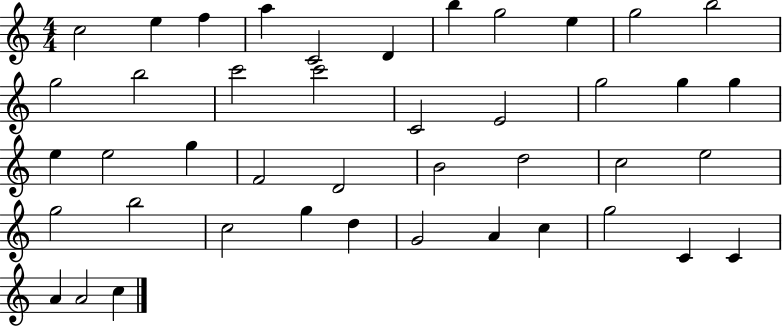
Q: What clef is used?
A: treble